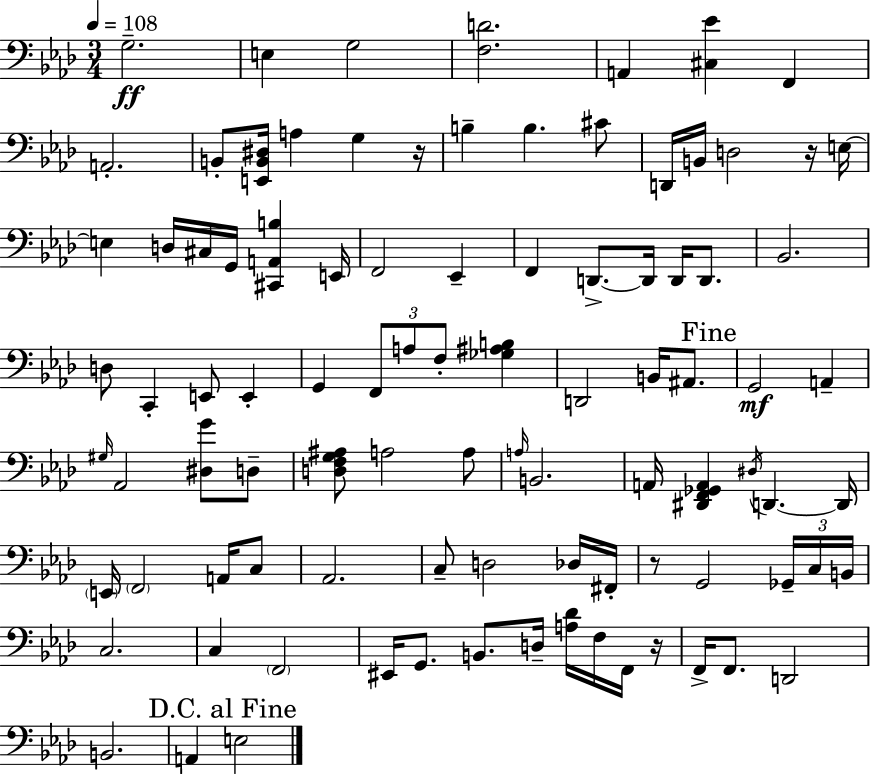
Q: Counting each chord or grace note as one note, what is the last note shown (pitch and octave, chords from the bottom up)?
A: E3